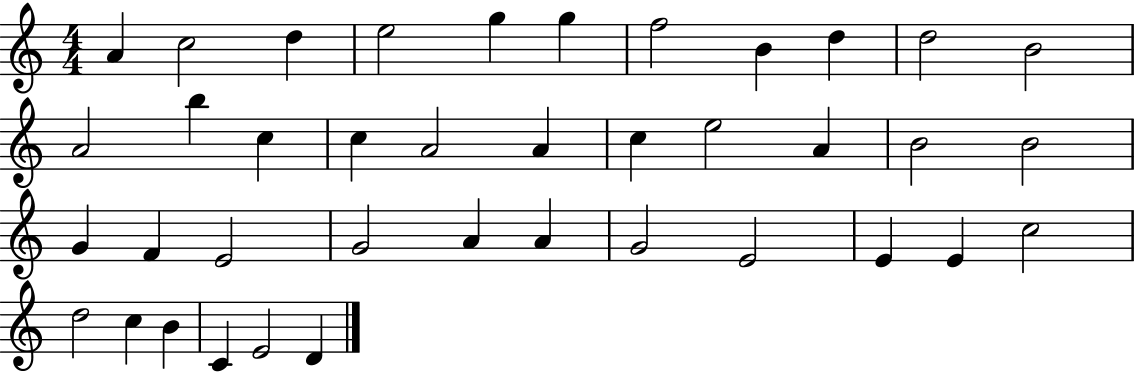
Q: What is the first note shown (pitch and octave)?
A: A4